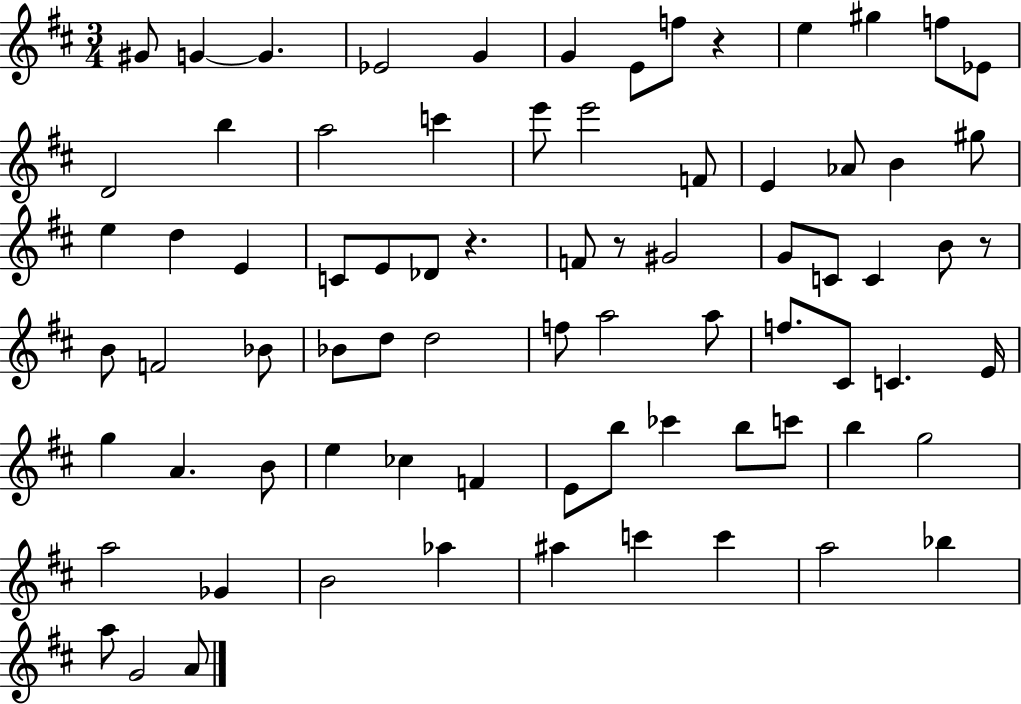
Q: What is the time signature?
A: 3/4